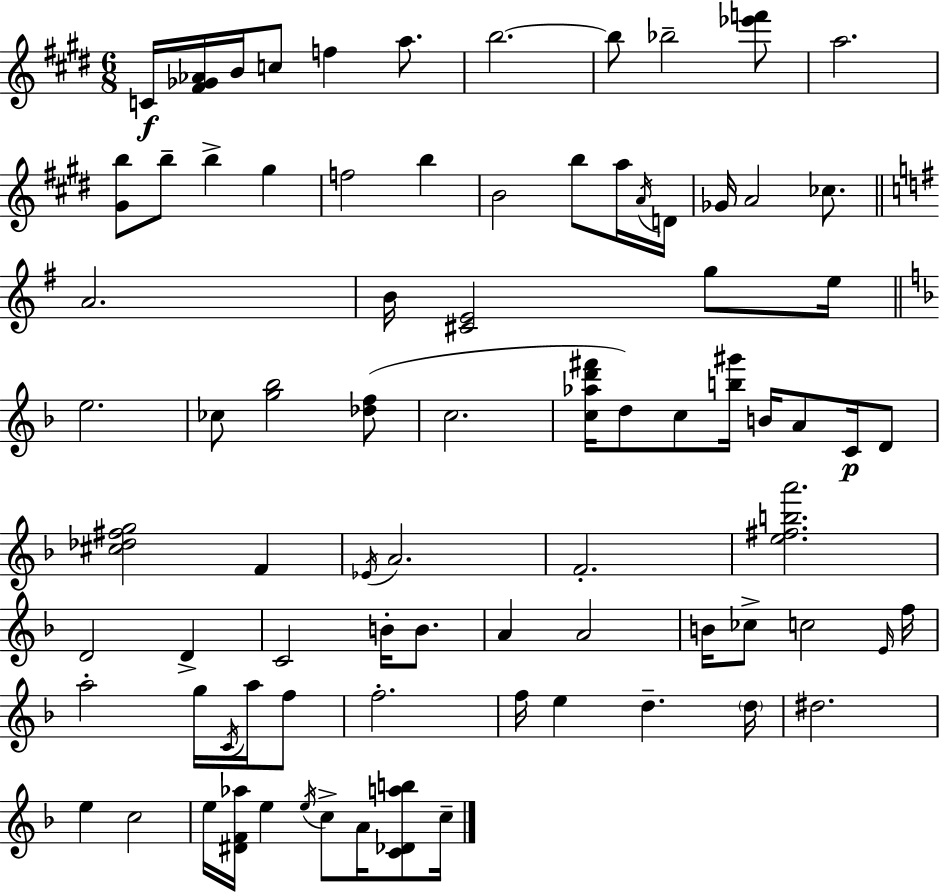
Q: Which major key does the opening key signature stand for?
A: E major